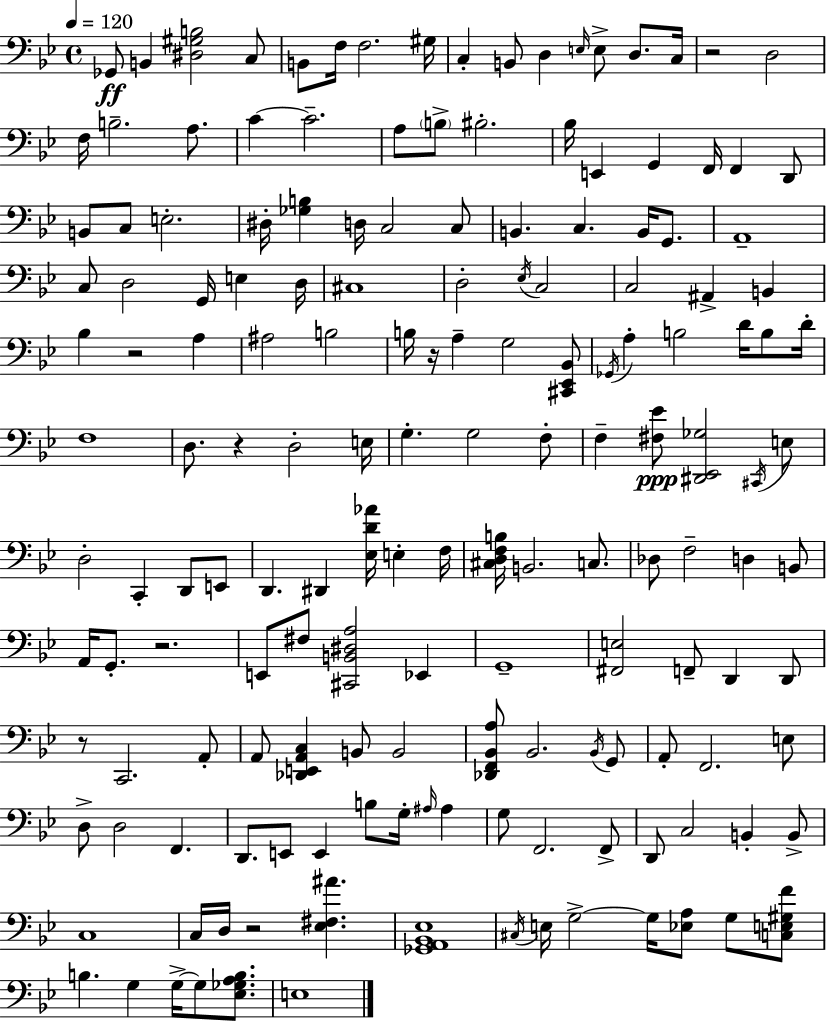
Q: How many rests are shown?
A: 7